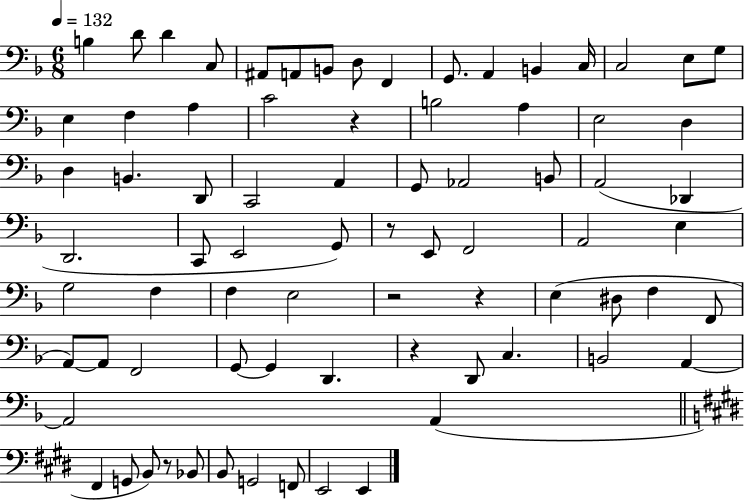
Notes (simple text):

B3/q D4/e D4/q C3/e A#2/e A2/e B2/e D3/e F2/q G2/e. A2/q B2/q C3/s C3/h E3/e G3/e E3/q F3/q A3/q C4/h R/q B3/h A3/q E3/h D3/q D3/q B2/q. D2/e C2/h A2/q G2/e Ab2/h B2/e A2/h Db2/q D2/h. C2/e E2/h G2/e R/e E2/e F2/h A2/h E3/q G3/h F3/q F3/q E3/h R/h R/q E3/q D#3/e F3/q F2/e A2/e A2/e F2/h G2/e G2/q D2/q. R/q D2/e C3/q. B2/h A2/q A2/h A2/q F#2/q G2/e B2/e R/e Bb2/e B2/e G2/h F2/e E2/h E2/q